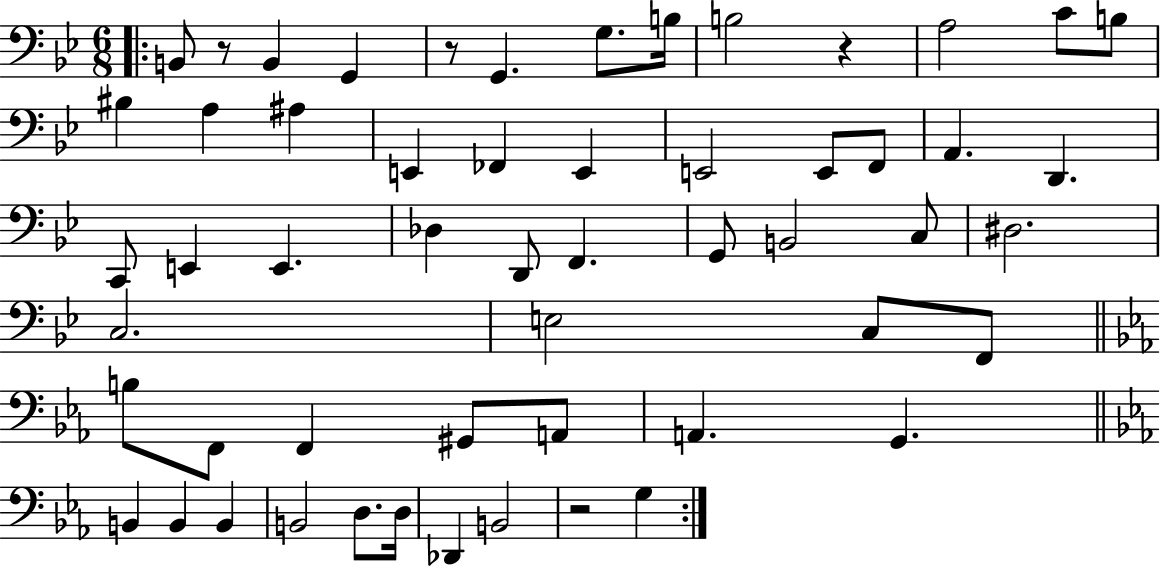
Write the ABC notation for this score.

X:1
T:
M:6/8
L:1/8
K:Bb clef=bass
|: =B,, z =B,,2 G,,2 | z G,,3 G,3/2 =B,/2 | =B,4 z2 | A,4 C =B, |
^B,2 A,2 ^A,2 | =E,,2 _F,,2 =E,,2 | =E,,4 =E,, F,, | A,,3 D,,3 |
C,, =E,,2 =E,,3 | _D,2 =D,, F,,3 | G,, =B,,4 C, | ^D,6 |
C,6 | =E,4 C, F,, ||
K:Cm clef=bass
=B, F,, F,,2 ^G,, =A,, | =A,,3 G,,3 ||
K:Eb clef=bass
=B,,2 =B,,2 =B,,2 | =B,,4 D,3/2 D,/2 | _D,,2 =B,,4 | z4 G,2 :|